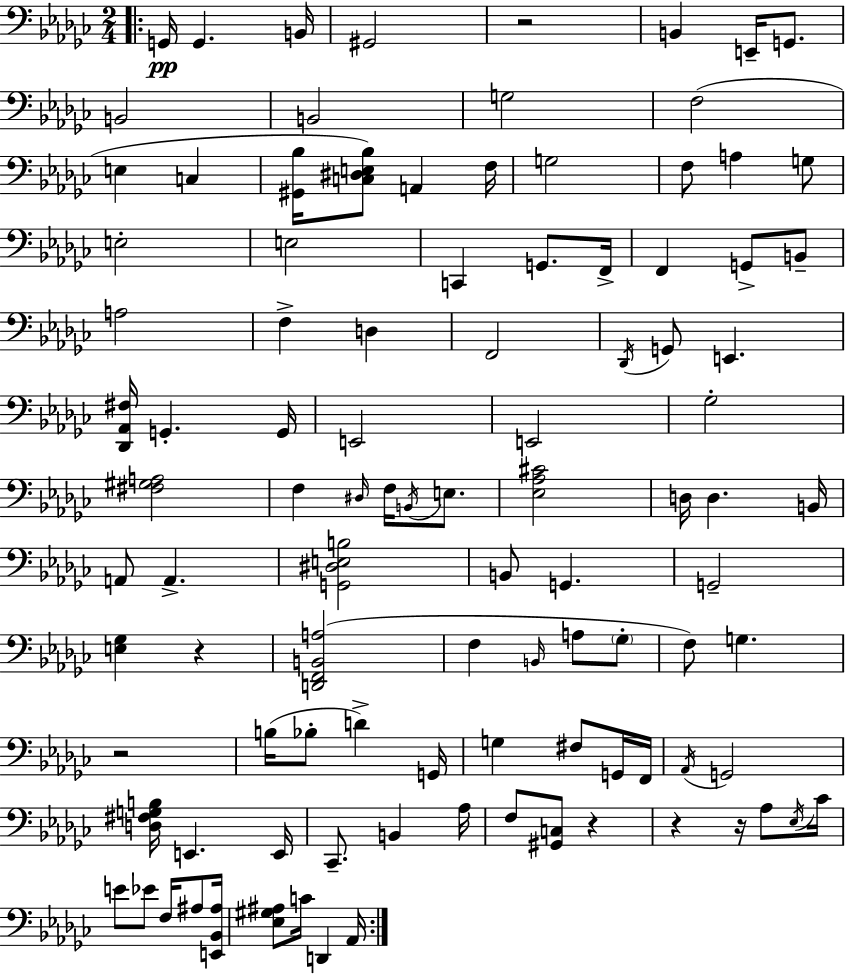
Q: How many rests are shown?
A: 6